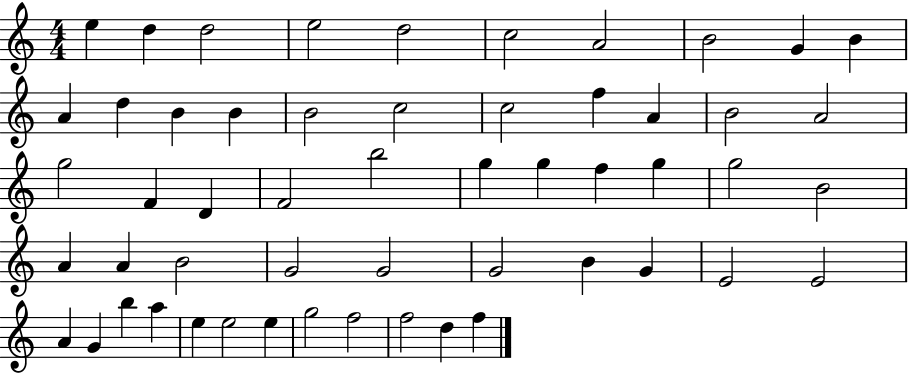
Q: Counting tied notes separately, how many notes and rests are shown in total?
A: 54